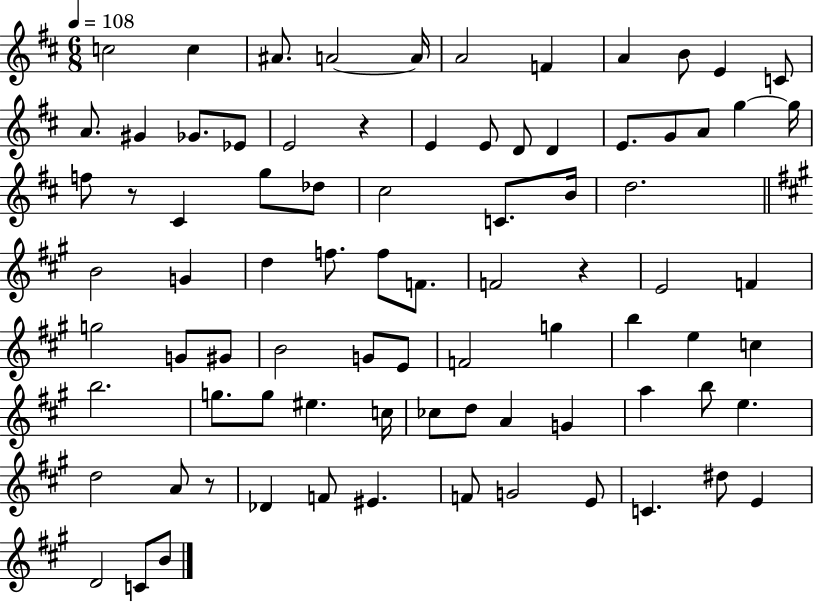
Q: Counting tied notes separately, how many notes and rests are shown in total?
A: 83